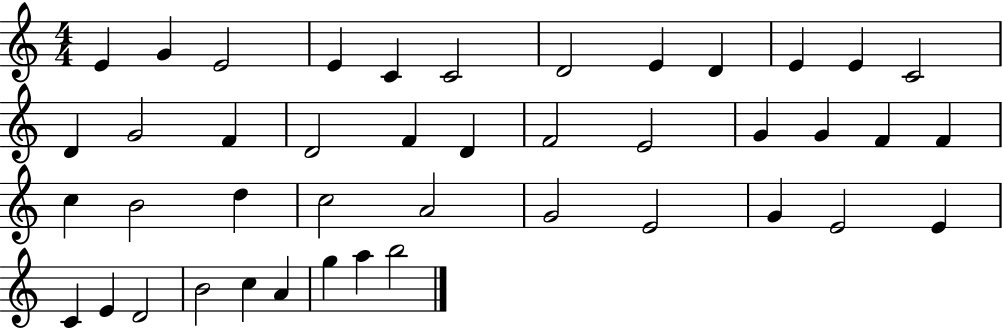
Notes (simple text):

E4/q G4/q E4/h E4/q C4/q C4/h D4/h E4/q D4/q E4/q E4/q C4/h D4/q G4/h F4/q D4/h F4/q D4/q F4/h E4/h G4/q G4/q F4/q F4/q C5/q B4/h D5/q C5/h A4/h G4/h E4/h G4/q E4/h E4/q C4/q E4/q D4/h B4/h C5/q A4/q G5/q A5/q B5/h